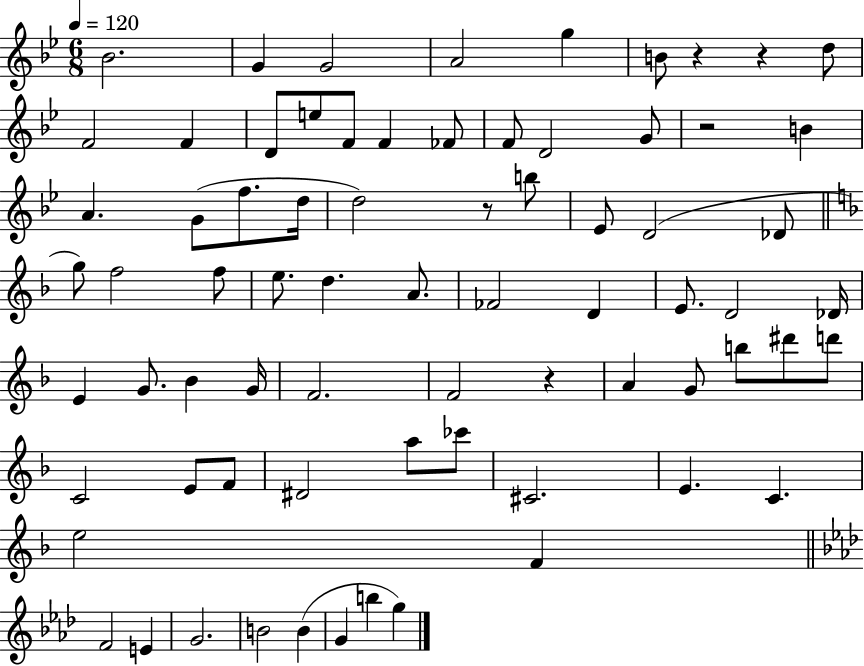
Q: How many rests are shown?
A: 5